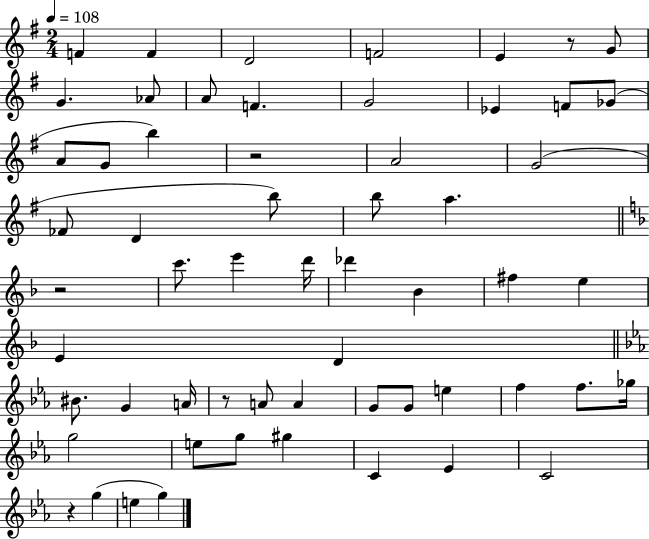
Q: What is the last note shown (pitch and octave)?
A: G5